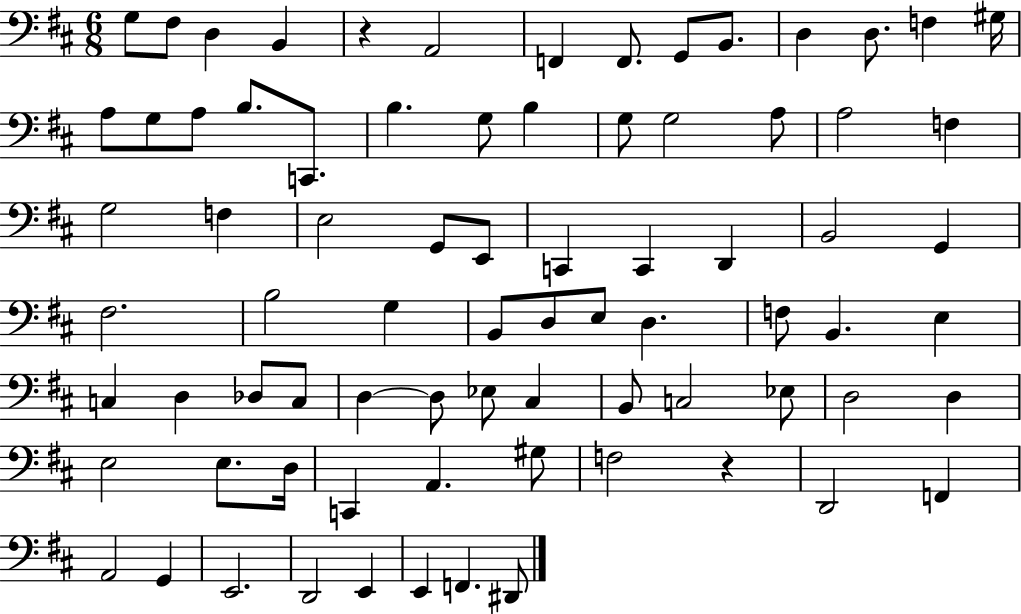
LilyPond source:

{
  \clef bass
  \numericTimeSignature
  \time 6/8
  \key d \major
  g8 fis8 d4 b,4 | r4 a,2 | f,4 f,8. g,8 b,8. | d4 d8. f4 gis16 | \break a8 g8 a8 b8. c,8. | b4. g8 b4 | g8 g2 a8 | a2 f4 | \break g2 f4 | e2 g,8 e,8 | c,4 c,4 d,4 | b,2 g,4 | \break fis2. | b2 g4 | b,8 d8 e8 d4. | f8 b,4. e4 | \break c4 d4 des8 c8 | d4~ d8 ees8 cis4 | b,8 c2 ees8 | d2 d4 | \break e2 e8. d16 | c,4 a,4. gis8 | f2 r4 | d,2 f,4 | \break a,2 g,4 | e,2. | d,2 e,4 | e,4 f,4. dis,8 | \break \bar "|."
}